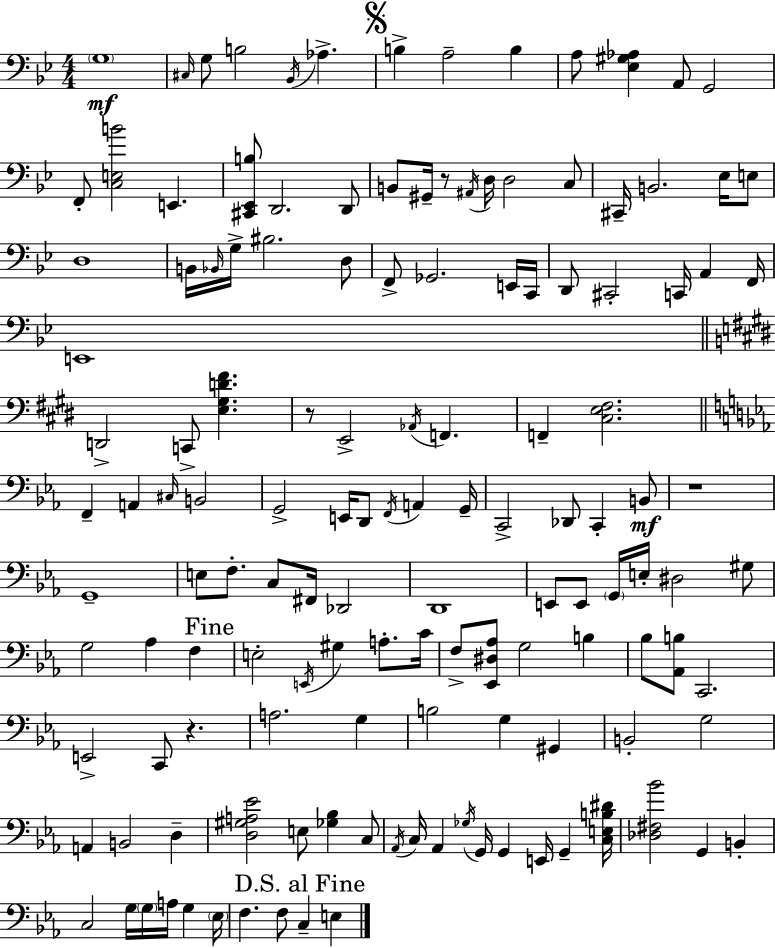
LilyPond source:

{
  \clef bass
  \numericTimeSignature
  \time 4/4
  \key g \minor
  \parenthesize g1\mf | \grace { cis16 } g8 b2 \acciaccatura { bes,16 } aes4.-> | \mark \markup { \musicglyph "scripts.segno" } b4-> a2-- b4 | a8 <ees gis aes>4 a,8 g,2 | \break f,8-. <c e b'>2 e,4. | <cis, ees, b>8 d,2. d,8 | b,8 gis,16-- r8 \acciaccatura { ais,16 } d16 d2 c8 | cis,16-- b,2. ees16 e8 | \break d1 | b,16 \grace { bes,16 } g16-> bis2. d8 | f,8-> ges,2. e,16 c,16 | d,8 cis,2-. c,16 a,4 f,16 | \break e,1 | \bar "||" \break \key e \major d,2-> c,8-> <e gis d' fis'>4. | r8 e,2-> \acciaccatura { aes,16 } f,4. | f,4-- <cis e fis>2. | \bar "||" \break \key ees \major f,4-- a,4 \grace { cis16 } b,2 | g,2-> e,16 d,8 \acciaccatura { f,16 } a,4 g,16-- | c,2-> des,8 c,4-. b,8\mf | r1 | \break g,1-- | e8 f8.-. c8 fis,16 des,2 | d,1 | e,8 e,8 \parenthesize g,16 e16-. dis2 gis8 | \break g2 aes4 f4 | \once \override Score.RehearsalMark.break-visibility = #begin-of-line-invisible \once \override Score.RehearsalMark.self-alignment-X = #RIGHT \mark "Fine" e2-. \acciaccatura { e,16 } gis4 a8.-. c'16 | f8-> <ees, dis aes>8 g2 b4 | bes8 <aes, b>8 c,2. | \break e,2-> c,8 r4. | a2. g4 | b2 g4 gis,4 | b,2-. g2 | \break a,4 b,2 d4-- | <d gis a ees'>2 e8 <ges bes>4 c8 | \acciaccatura { aes,16 } c16 aes,4 \acciaccatura { ges16 } g,16 g,4 e,16 g,4-- <c e b dis'>16 | <des fis bes'>2 g,4 b,4-. | \break c2 g16 \parenthesize g16 a16 g4 \parenthesize ees16 | f4. f8 c4-- e4 | \once \override Score.RehearsalMark.break-visibility = #begin-of-line-invisible \once \override Score.RehearsalMark.self-alignment-X = #RIGHT \mark "D.S. al Fine" \bar "|."
}